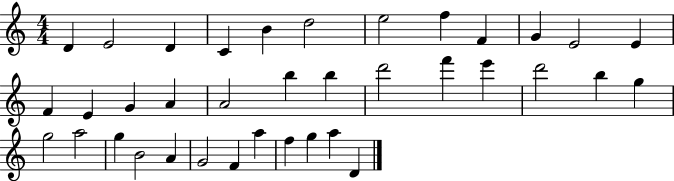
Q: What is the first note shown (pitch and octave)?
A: D4